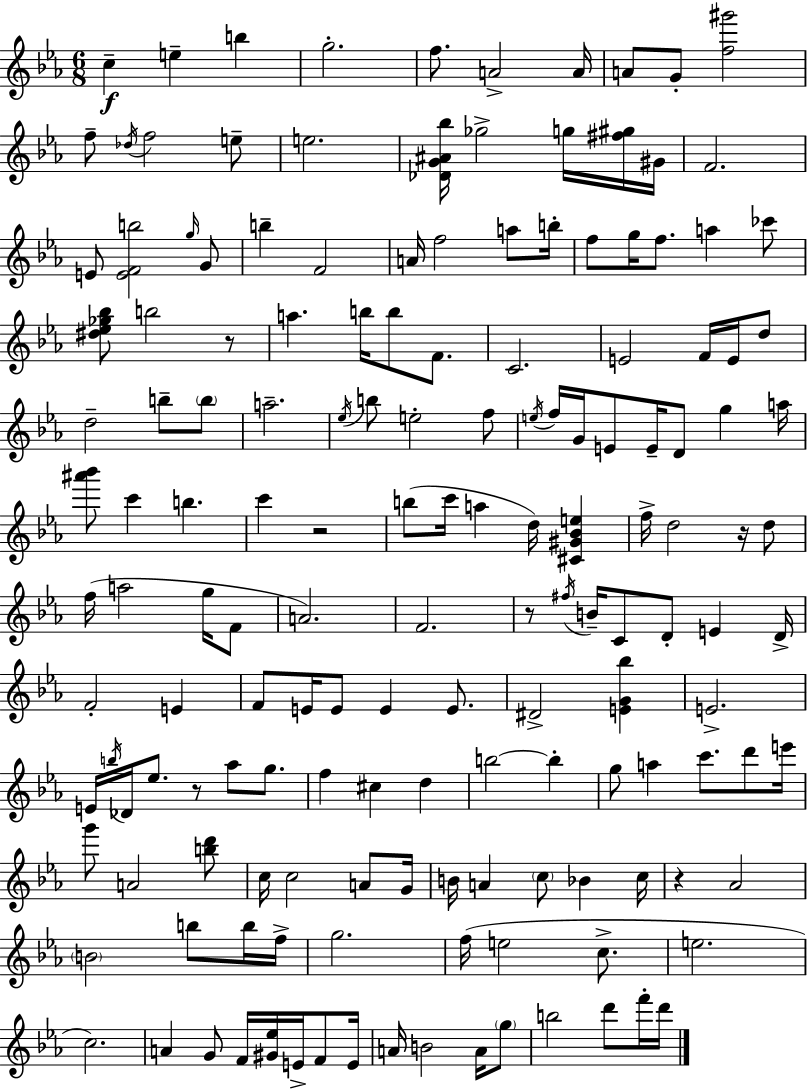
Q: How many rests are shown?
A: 6